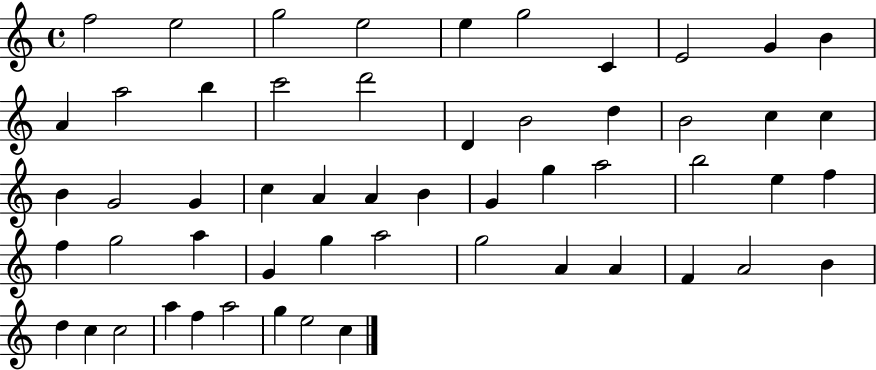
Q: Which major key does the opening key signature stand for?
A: C major